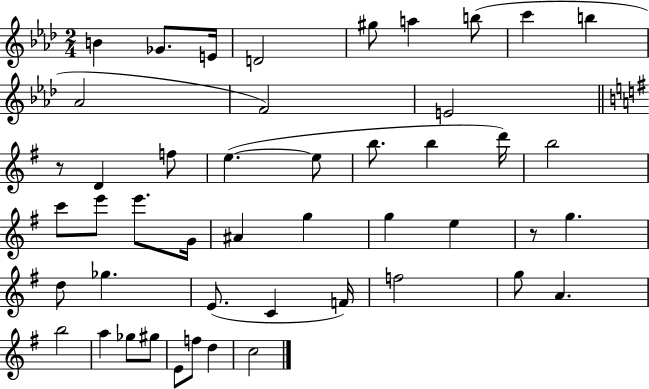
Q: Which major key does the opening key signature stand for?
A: Ab major